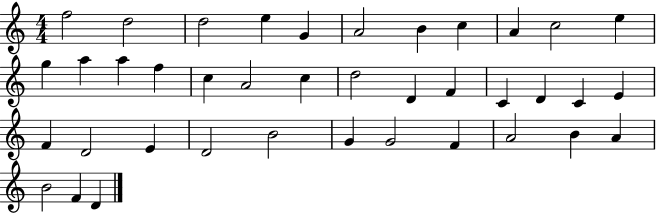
{
  \clef treble
  \numericTimeSignature
  \time 4/4
  \key c \major
  f''2 d''2 | d''2 e''4 g'4 | a'2 b'4 c''4 | a'4 c''2 e''4 | \break g''4 a''4 a''4 f''4 | c''4 a'2 c''4 | d''2 d'4 f'4 | c'4 d'4 c'4 e'4 | \break f'4 d'2 e'4 | d'2 b'2 | g'4 g'2 f'4 | a'2 b'4 a'4 | \break b'2 f'4 d'4 | \bar "|."
}